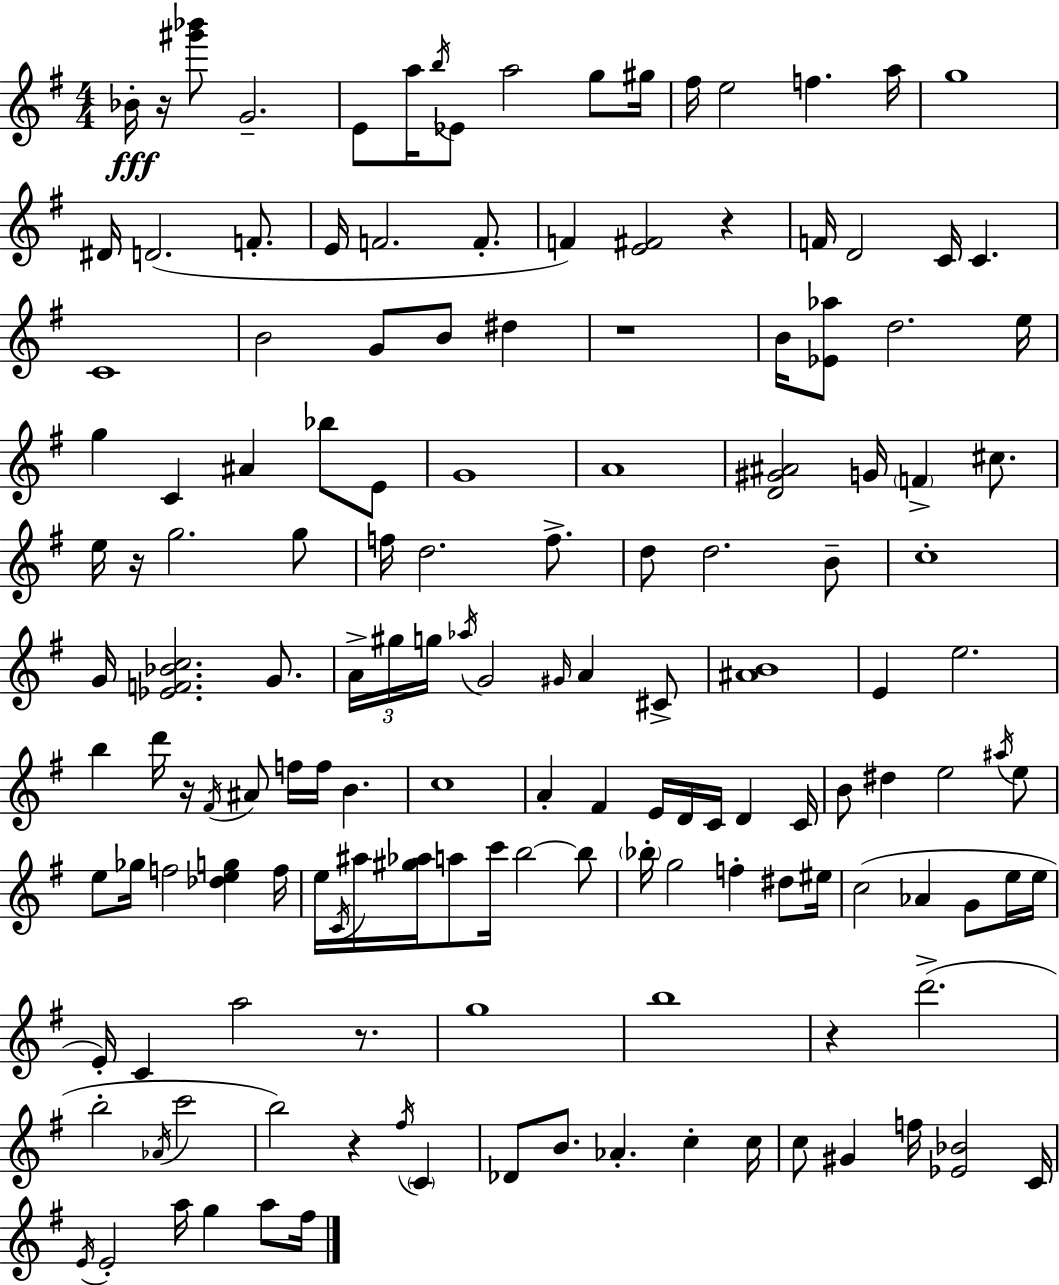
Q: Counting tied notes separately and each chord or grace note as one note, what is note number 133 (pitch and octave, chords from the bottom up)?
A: G#4